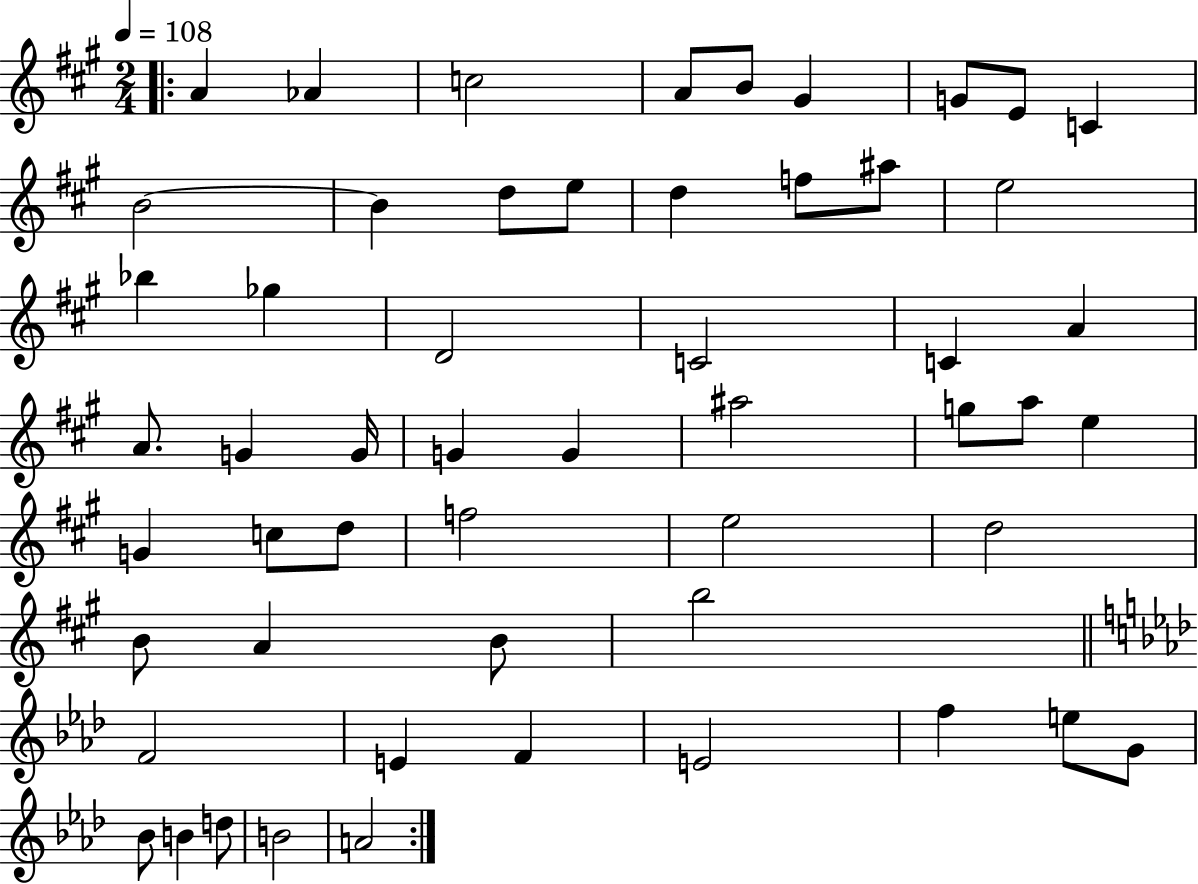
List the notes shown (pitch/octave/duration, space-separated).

A4/q Ab4/q C5/h A4/e B4/e G#4/q G4/e E4/e C4/q B4/h B4/q D5/e E5/e D5/q F5/e A#5/e E5/h Bb5/q Gb5/q D4/h C4/h C4/q A4/q A4/e. G4/q G4/s G4/q G4/q A#5/h G5/e A5/e E5/q G4/q C5/e D5/e F5/h E5/h D5/h B4/e A4/q B4/e B5/h F4/h E4/q F4/q E4/h F5/q E5/e G4/e Bb4/e B4/q D5/e B4/h A4/h